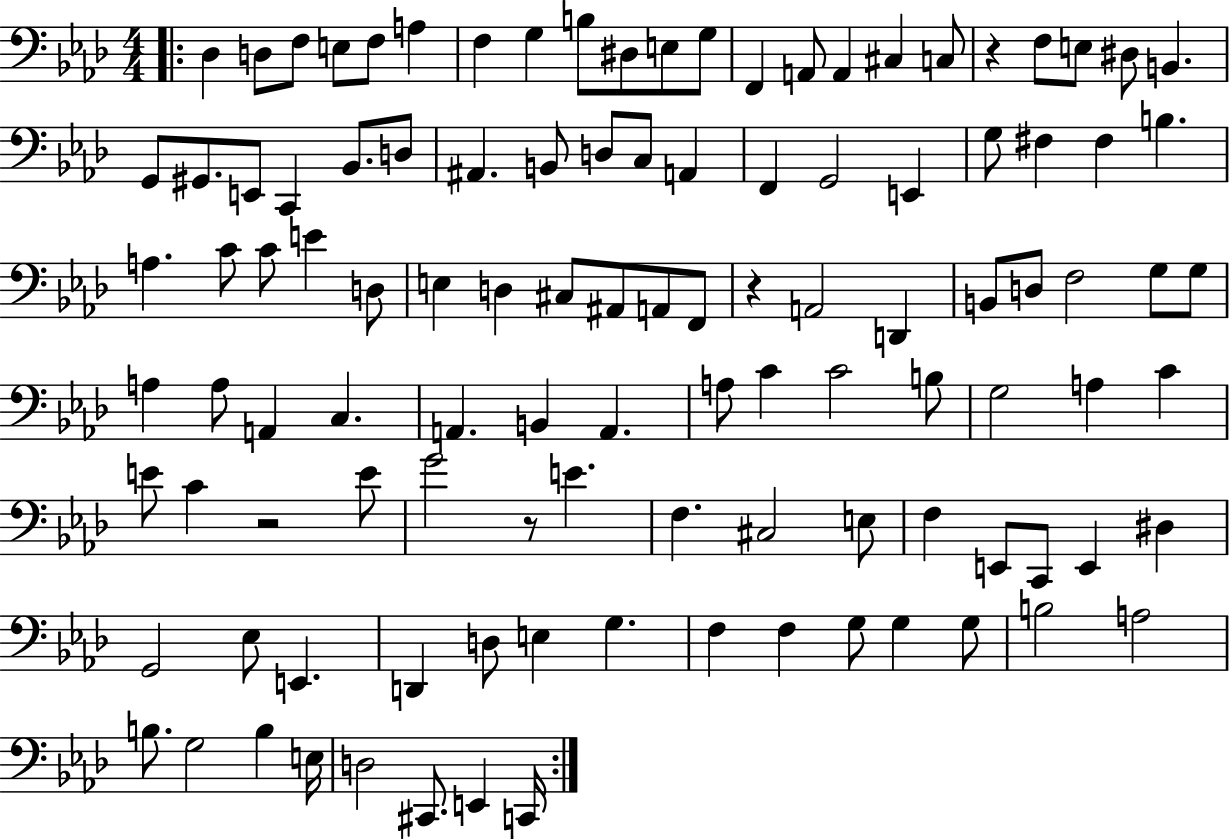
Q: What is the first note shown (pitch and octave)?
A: Db3